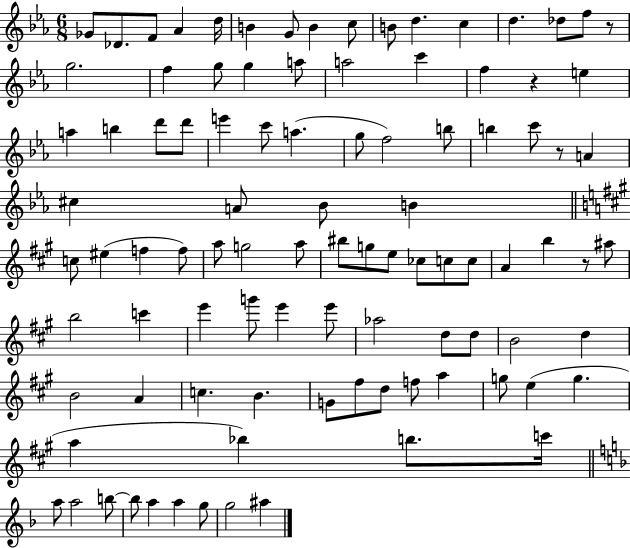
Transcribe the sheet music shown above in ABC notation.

X:1
T:
M:6/8
L:1/8
K:Eb
_G _D3/2 F A2 =d/2 | =B2 G =B2 c | =B d3 c2 | d3 _d f z |
g6 | f2 g g2 =a | =a4 c'2 | f2 z2 =e2 |
=a2 =b2 d' d' | =e'2 c' (=a3 | g f4) =b | =b2 c' z =A2 |
^c2 =A B =B2 ||
K:A
=c (^e2 =f2 =f) | a =g4 a | ^b =g e _c =c =c | A2 b2 z ^a |
b4 =c'2 | e'2 =g' e'2 e' | _a4 d d | B4 d2 |
B4 A2 | =c3 B3 | =G f d =f a2 | =g (e2 =g3 |
a2 _b2) =b3/2 =c'/2 ||
K:Dm
a a4 =b- | =b a2 a2 g | g4 ^a2 |]